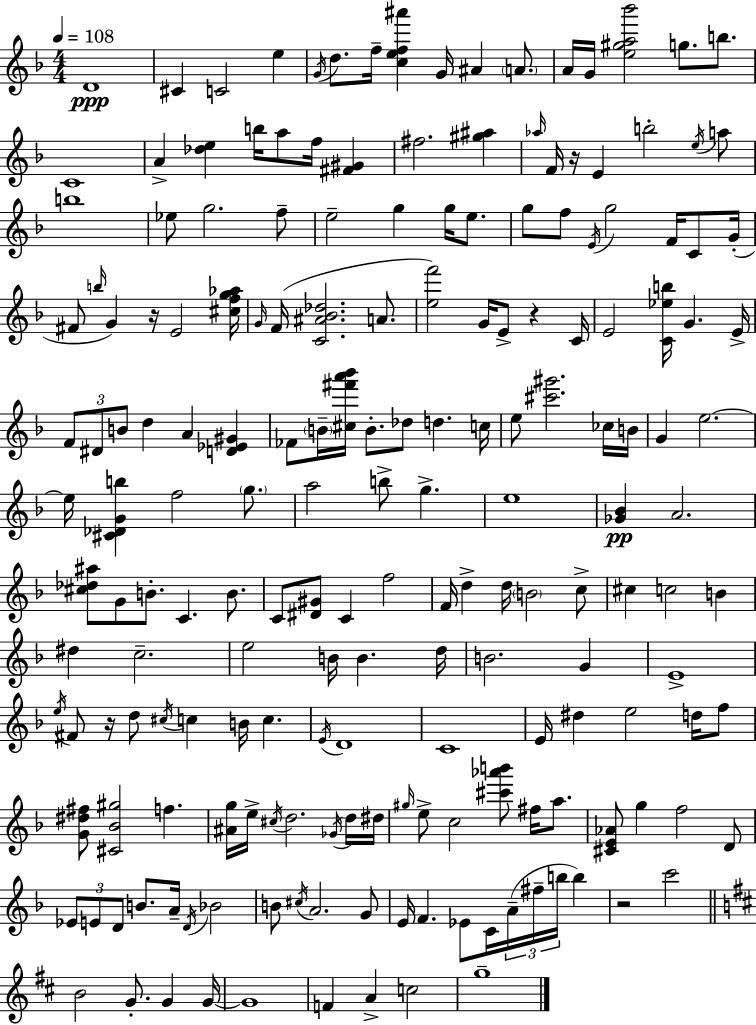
{
  \clef treble
  \numericTimeSignature
  \time 4/4
  \key f \major
  \tempo 4 = 108
  d'1\ppp | cis'4 c'2 e''4 | \acciaccatura { g'16 } d''8. f''16-- <c'' e'' f'' ais'''>4 g'16 ais'4 \parenthesize a'8. | a'16 g'16 <e'' gis'' a'' bes'''>2 g''8. b''8. | \break c'1 | a'4-> <des'' e''>4 b''16 a''8 f''16 <fis' gis'>4 | fis''2. <gis'' ais''>4 | \grace { aes''16 } f'16 r16 e'4 b''2-. \acciaccatura { e''16 } a''8 | \break b''1 | ees''8 g''2. f''8-- | e''2-- g''4 g''16 e''8. | g''8 f''8 \acciaccatura { e'16 } g''2 f'16 c'8 g'16-.( | \break fis'8 \grace { b''16 } g'4) r16 e'2 <cis'' f'' g'' aes''>16 | \grace { g'16 }( f'16 <c' ais' bes' des''>2. a'8. | <e'' f'''>2) g'16 e'8-> r4 c'16 | e'2 <c' ees'' b''>16 g'4. e'16-> | \break \tuplet 3/2 { f'8 dis'8 b'8 } d''4 a'4 <d' ees' gis'>4 | fes'8 \parenthesize b'16-- <cis'' fis''' a''' bes'''>16 b'8.-. des''8 d''4. c''16 | e''8 <cis''' gis'''>2. ces''16 b'16 | g'4 e''2.~ | \break e''16 <cis' des' g' b''>4 f''2 \parenthesize g''8. | a''2 b''8-> g''4.-> | e''1 | <ges' bes'>4\pp a'2. | \break <cis'' des'' ais''>8 g'8 b'8.-. c'4. b'8. | c'8 <dis' gis'>8 c'4 f''2 | f'16 d''4-> d''16 \parenthesize b'2 c''8-> | cis''4 c''2 b'4 | \break dis''4 c''2.-- | e''2 b'16 b'4. d''16 | b'2. g'4 | e'1-> | \break \acciaccatura { e''16 } fis'8 r16 d''8 \acciaccatura { cis''16 } c''4 b'16 c''4. | \acciaccatura { e'16 } d'1 | c'1 | e'16 dis''4 e''2 d''16 f''8 | \break <g' dis'' fis''>8 <cis' bes' gis''>2 f''4. | <ais' g''>16 e''16-> \acciaccatura { cis''16 } d''2. \acciaccatura { ges'16 } d''16 dis''16 | \grace { gis''16 } e''8-> c''2 <cis''' aes''' b'''>8 fis''16 a''8. | <cis' e' aes'>8 g''4 f''2 d'8 | \break \tuplet 3/2 { ees'8 e'8 d'8 } b'8. a'16-- \acciaccatura { d'16 } bes'2 | b'8 \acciaccatura { cis''16 } a'2. g'8 | e'16 f'4. ees'8 c'16 \tuplet 3/2 { a'16--( fis''16-- b''16 } b''4) | r2 c'''2 | \break \bar "||" \break \key d \major b'2 g'8.-. g'4 g'16~ | g'1 | f'4 a'4-> c''2 | g''1-- | \break \bar "|."
}